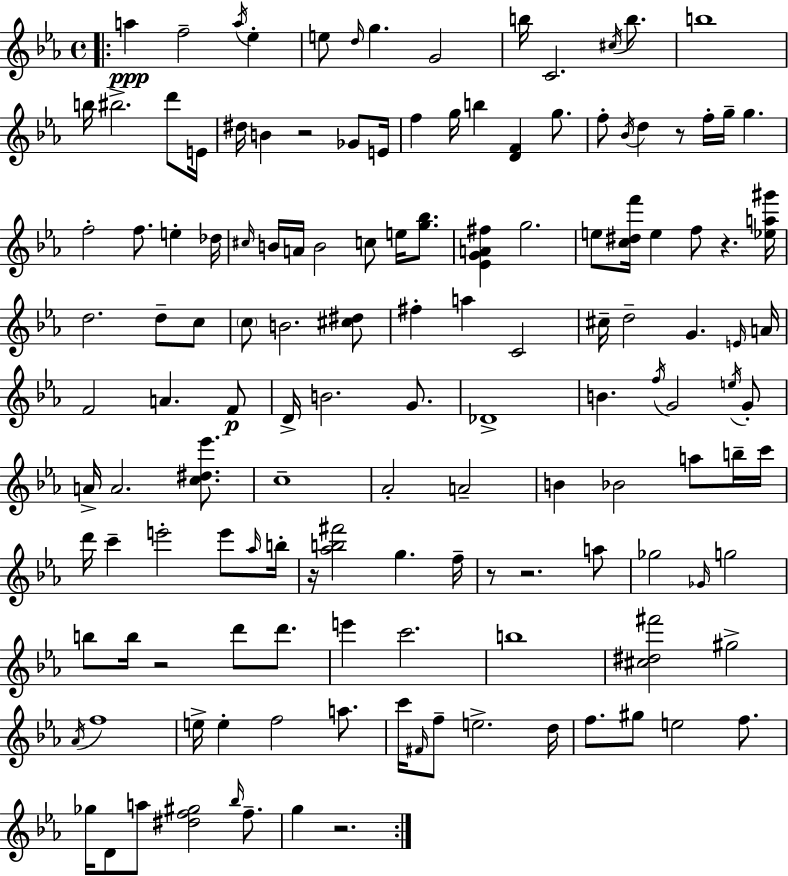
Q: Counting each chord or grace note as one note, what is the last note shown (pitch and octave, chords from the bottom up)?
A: G5